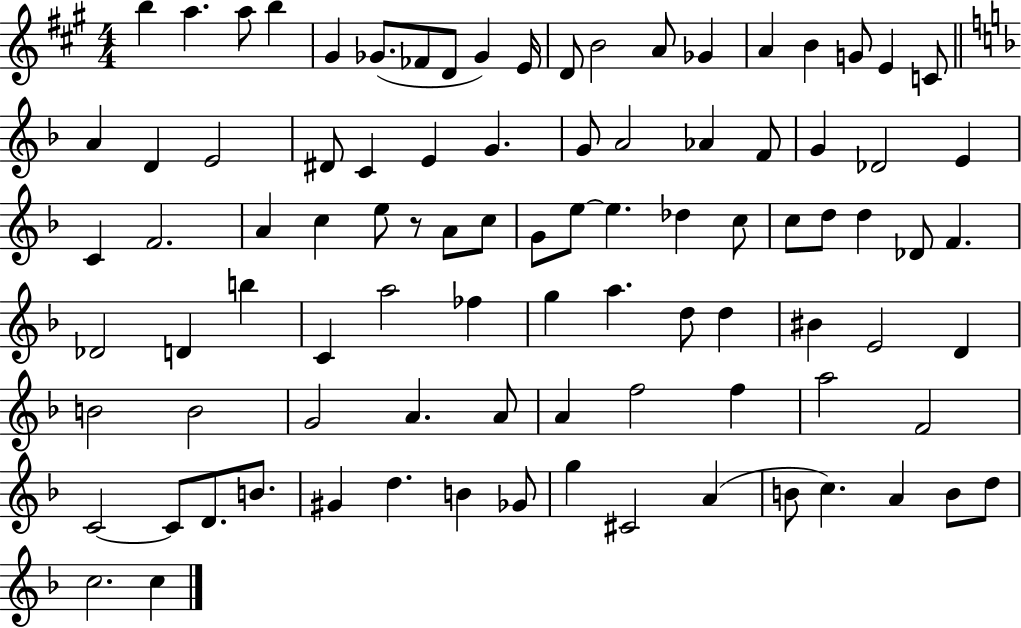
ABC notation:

X:1
T:
M:4/4
L:1/8
K:A
b2 a3 a b2 | G2 (_G3/2 _F D _G2) E/2 | D B4 A _G2 | A2 B2 =G E2 =C ||
K:F
A2 D2 E4 | ^D C2 E2 G3 | G A4 _A2 F | G2 _D4 E2 |
C2 F6 | A2 c2 e z A c | G e- e3 _d2 c | c d d2 _D F3 |
_D4 =D2 =b2 | C2 a4 _f2 | g2 a3 d d2 | ^B2 E4 D2 |
=B4 =B4 | G4 A3 A | A2 f4 f2 | a4 F4 |
C4- C D3/2 =B3/2 | ^G2 d3 =B2 _G | g2 ^C4 (A2 | =B c3) A2 =B d |
c6 c2 |]